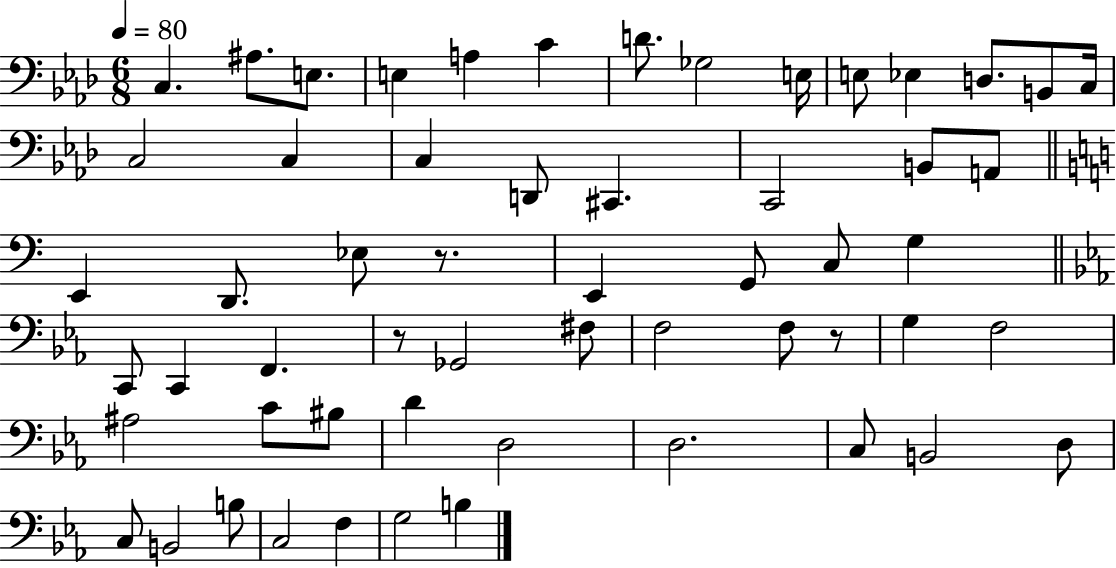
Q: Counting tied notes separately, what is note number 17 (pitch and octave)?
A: C3